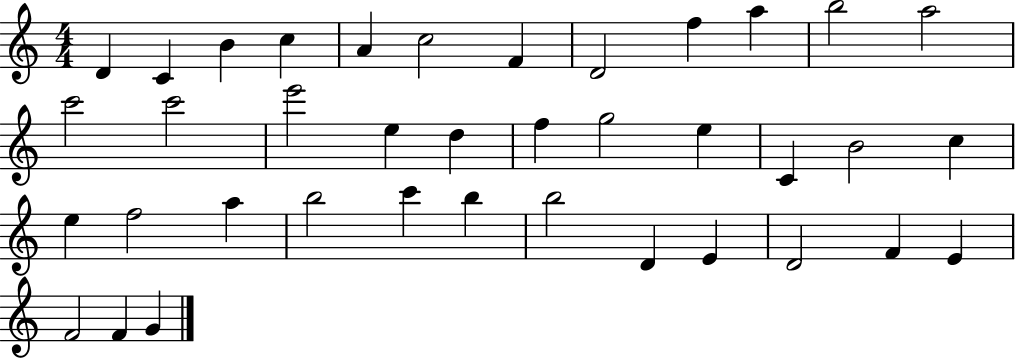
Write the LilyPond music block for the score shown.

{
  \clef treble
  \numericTimeSignature
  \time 4/4
  \key c \major
  d'4 c'4 b'4 c''4 | a'4 c''2 f'4 | d'2 f''4 a''4 | b''2 a''2 | \break c'''2 c'''2 | e'''2 e''4 d''4 | f''4 g''2 e''4 | c'4 b'2 c''4 | \break e''4 f''2 a''4 | b''2 c'''4 b''4 | b''2 d'4 e'4 | d'2 f'4 e'4 | \break f'2 f'4 g'4 | \bar "|."
}